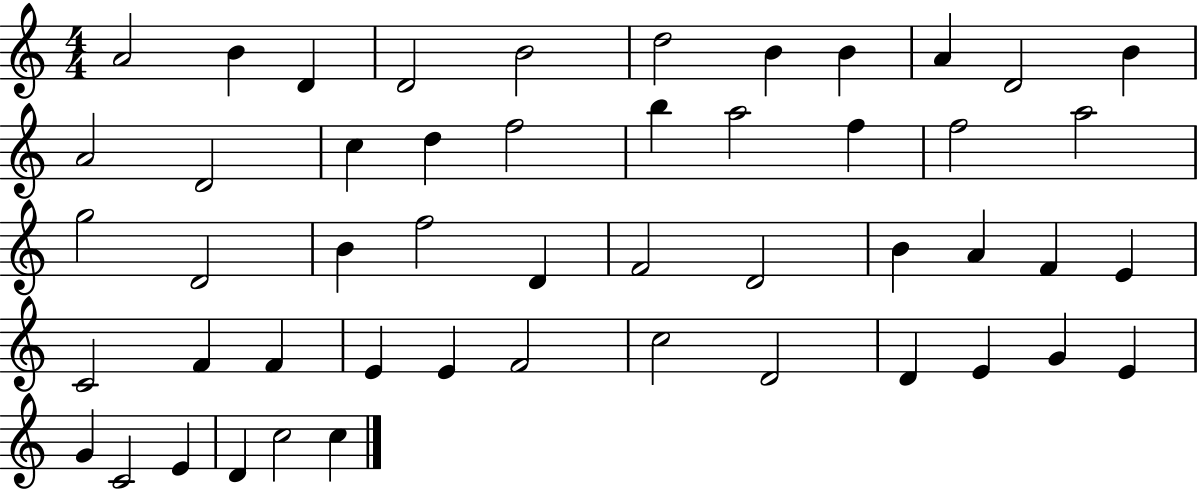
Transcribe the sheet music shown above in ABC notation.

X:1
T:
M:4/4
L:1/8
K:C
A4 B2 D2 | D4 B4 | d4 B2 B2 | A2 D4 B2 |
A4 D4 | c2 d2 f4 | b2 a4 f2 | f4 a4 |
g4 D4 | B2 f4 D2 | F4 D4 | B2 A2 F2 E2 |
C4 F2 F2 | E2 E2 F4 | c4 D4 | D2 E2 G2 E2 |
G2 C4 E2 | D2 c4 c2 |]